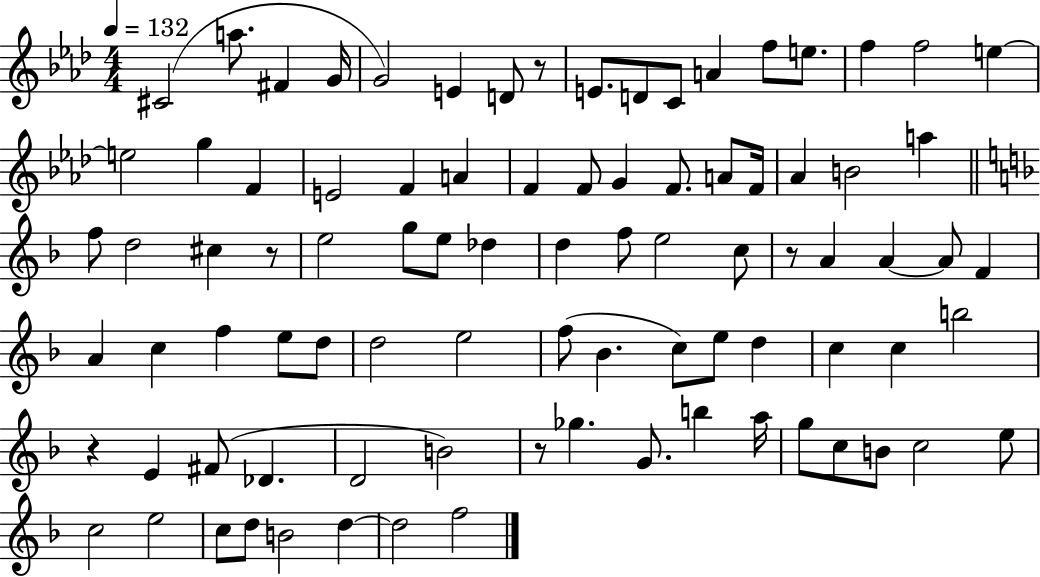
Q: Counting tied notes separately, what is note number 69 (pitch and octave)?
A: B5